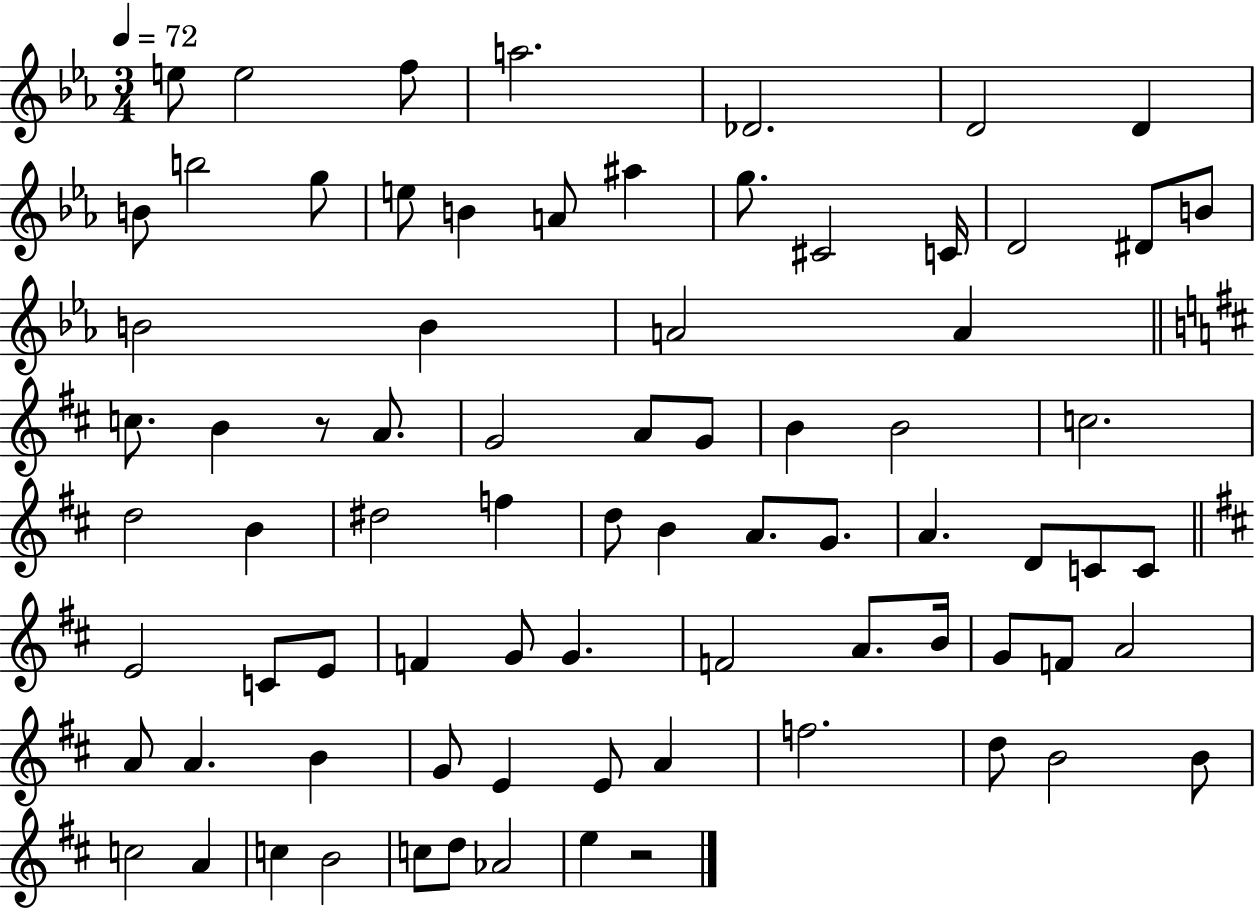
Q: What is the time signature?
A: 3/4